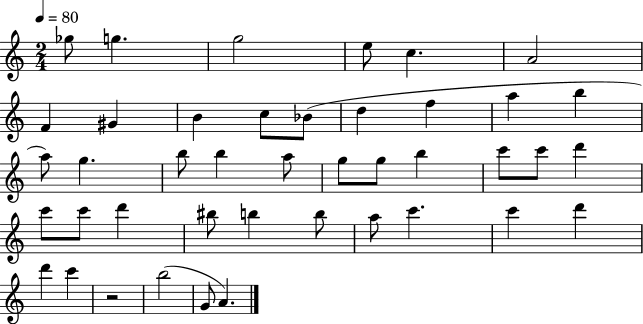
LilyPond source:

{
  \clef treble
  \numericTimeSignature
  \time 2/4
  \key c \major
  \tempo 4 = 80
  ges''8 g''4. | g''2 | e''8 c''4. | a'2 | \break f'4 gis'4 | b'4 c''8 bes'8( | d''4 f''4 | a''4 b''4 | \break a''8) g''4. | b''8 b''4 a''8 | g''8 g''8 b''4 | c'''8 c'''8 d'''4 | \break c'''8 c'''8 d'''4 | bis''8 b''4 b''8 | a''8 c'''4. | c'''4 d'''4 | \break d'''4 c'''4 | r2 | b''2( | g'8 a'4.) | \break \bar "|."
}